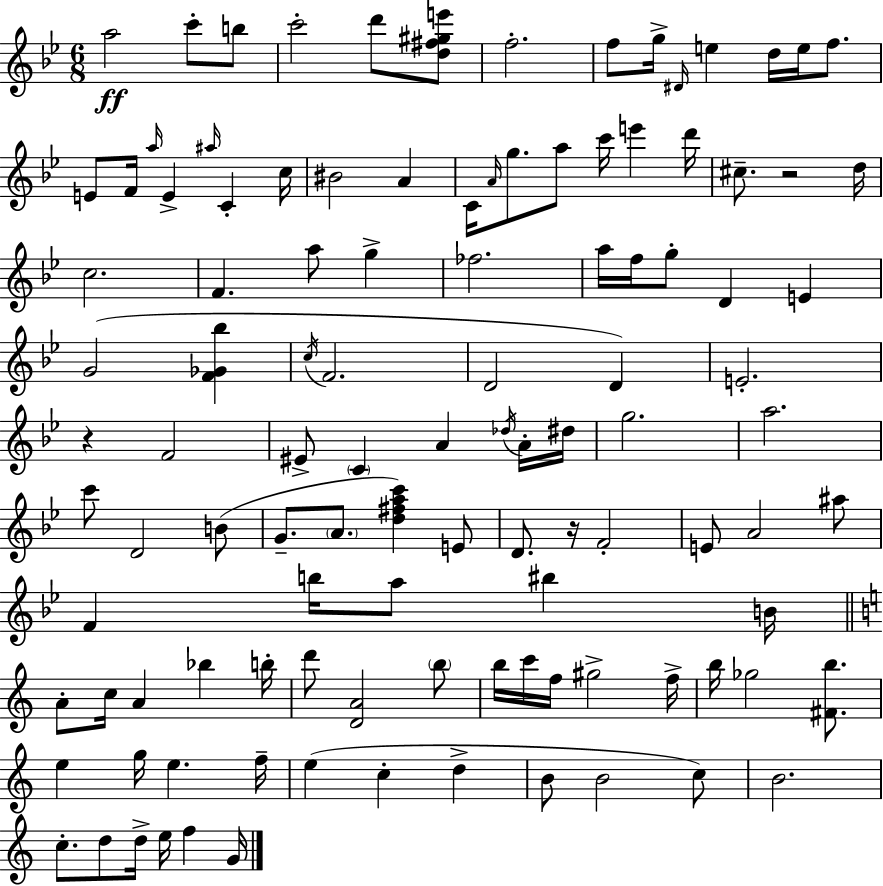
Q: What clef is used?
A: treble